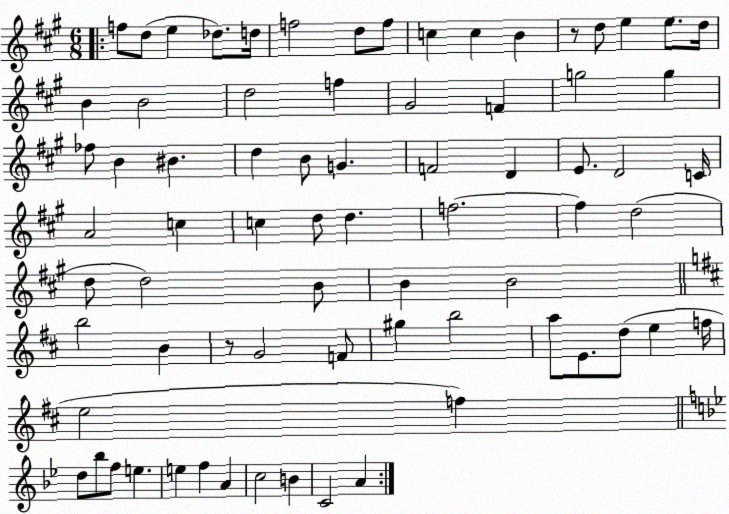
X:1
T:
M:6/8
L:1/8
K:A
|: =f (d e2 _d3/2) =d/2 | =f4 d =f | =c2 =c2 B2 | z d e2 e3/2 d/2 |
B2 B4 | d4 =f2 | G4 =F2 | =g4 =g2 |
_f B2 ^B3 | d2 B =G3 | =F4 D2 | E3/2 D4 =C/2 |
A4 =c2 | =c2 d d3 | =f6- | =f2 (d4 |
d d4) B | B2 B4 ||
K:D
b4 B2 | z G4 =F | ^g2 b4 | a E3/2 (d e2 =f/2 |
e4 =f2) ||
K:Bb
d b f =e3 | =e2 f2 A2 | c4 =B2 | C4 A2 :|